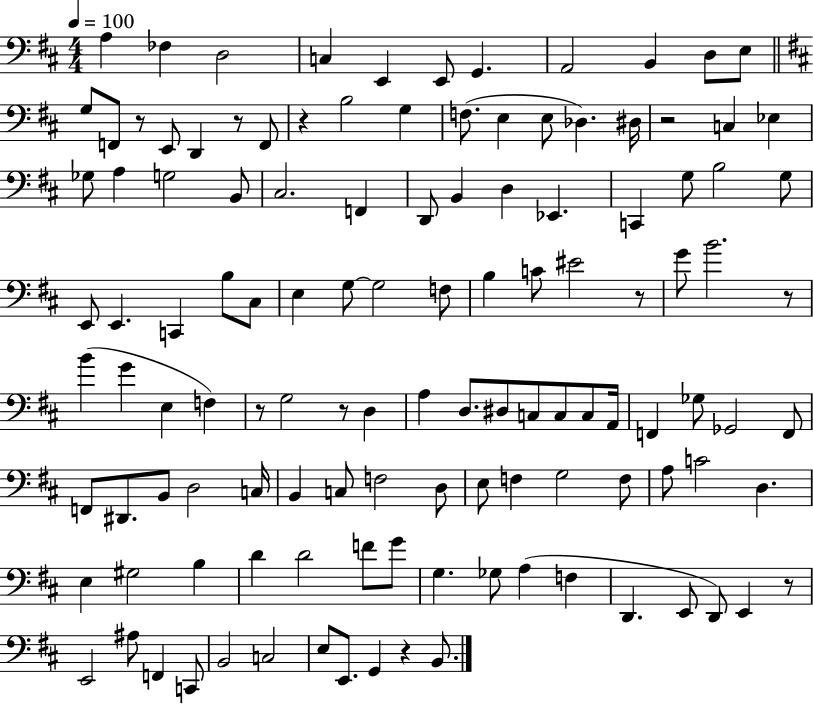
X:1
T:
M:4/4
L:1/8
Q:1/4=100
K:D clef=bass
A,2 _F,2 D,4 | =C,2 E,,2 E,, G,,3 | A,,4 B,,2 D, E, ||
K:D clef=bass
G, =F,, z E,, D,,2 z =F,, | z2 B,4 G,2 | (=F,3/2 E,2 E, _D,3) ^D,/2 | z4 =C,2 _E,2 |
_G, A,2 =G,4 B,, | C,6 =F,,2 | D,, B,,2 D,2 _E,,3 | =C,,2 G, B,4 G, |
E,, E,,3 =C,,2 B, ^C, | E,2 G,- G,4 =F, | B,2 =C ^E4 z | G B6 z |
(B2 G2 E,2 =F,2) | z G,4 z D,2 | A,2 D,3/2 ^D, =C, =C, =C, A,,/2 | =F,,2 _G, _G,,4 =F,, |
=F,, ^D,,3/2 B,, =D,4 =C,/2 | B,,2 =C, =F,4 D, | E, =F,2 G,4 =F, | A, =C4 D,3 |
E,2 ^G,4 B,2 | D2 D4 =F G | G,3 _G, (A,2 =F,2 | D,,3 E,, D,,) E,,2 z |
E,,4 ^A, =F,,2 =C,, | B,,4 =C,4 | E, E,,3/2 G,,2 z2 B,,3/2 |]